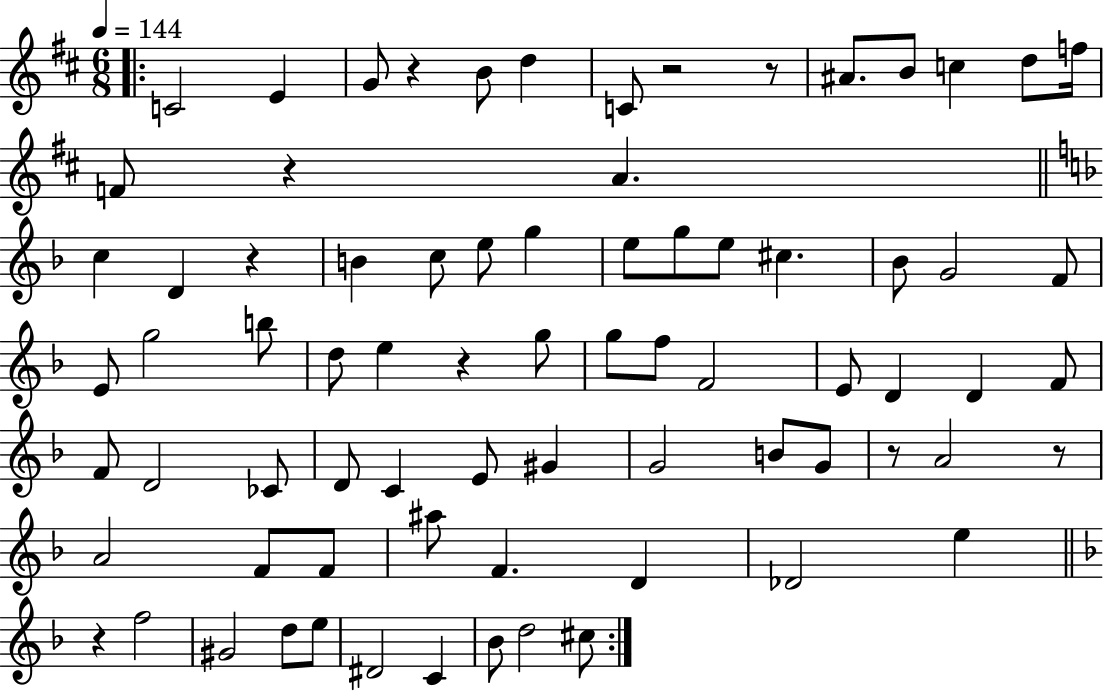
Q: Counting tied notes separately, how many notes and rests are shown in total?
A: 76